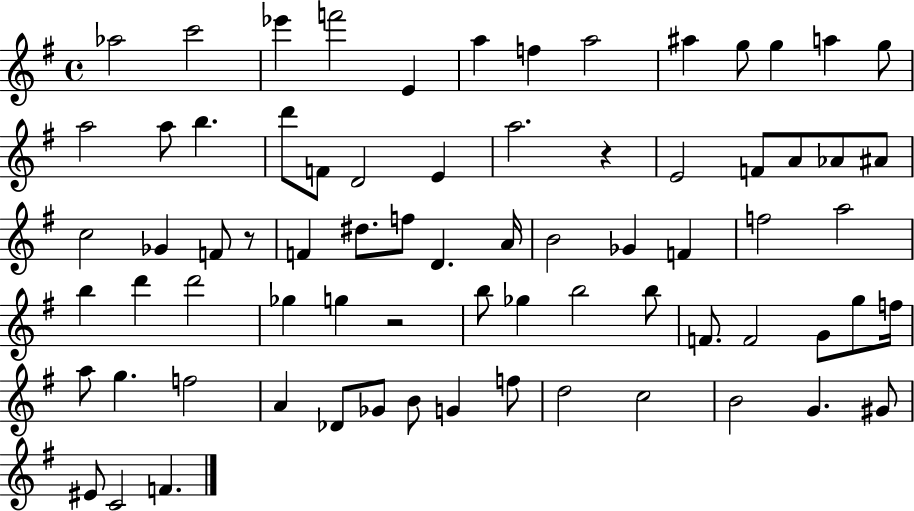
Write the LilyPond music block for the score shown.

{
  \clef treble
  \time 4/4
  \defaultTimeSignature
  \key g \major
  aes''2 c'''2 | ees'''4 f'''2 e'4 | a''4 f''4 a''2 | ais''4 g''8 g''4 a''4 g''8 | \break a''2 a''8 b''4. | d'''8 f'8 d'2 e'4 | a''2. r4 | e'2 f'8 a'8 aes'8 ais'8 | \break c''2 ges'4 f'8 r8 | f'4 dis''8. f''8 d'4. a'16 | b'2 ges'4 f'4 | f''2 a''2 | \break b''4 d'''4 d'''2 | ges''4 g''4 r2 | b''8 ges''4 b''2 b''8 | f'8. f'2 g'8 g''8 f''16 | \break a''8 g''4. f''2 | a'4 des'8 ges'8 b'8 g'4 f''8 | d''2 c''2 | b'2 g'4. gis'8 | \break eis'8 c'2 f'4. | \bar "|."
}